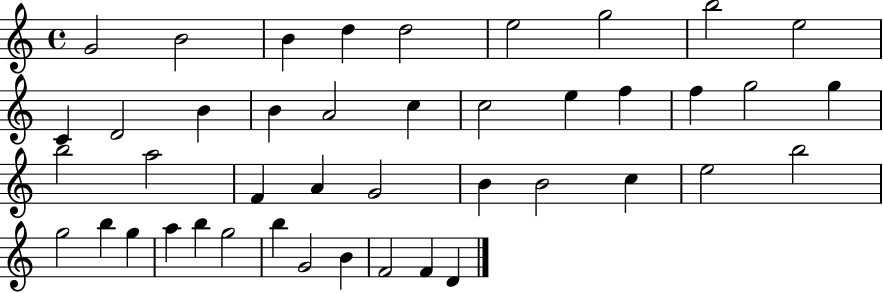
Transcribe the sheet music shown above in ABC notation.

X:1
T:
M:C
L:1/8
K:C
G4 B4 | B2 d2 d4 | e4 g4 | b4 e4 |
C2 D4 B2 | B2 A4 c2 | c4 e2 f2 | f2 g4 g2 |
b4 a4 | F2 A2 G4 | B2 B4 c2 | e4 b4 |
g4 b2 g2 | a2 b2 g4 | b2 G4 B2 | F4 F2 D2 |]